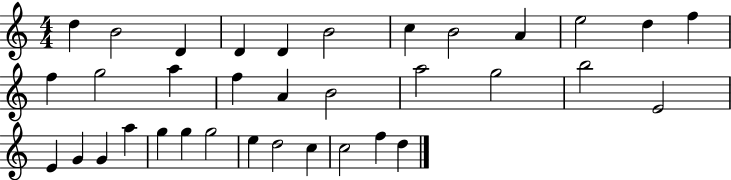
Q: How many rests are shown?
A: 0